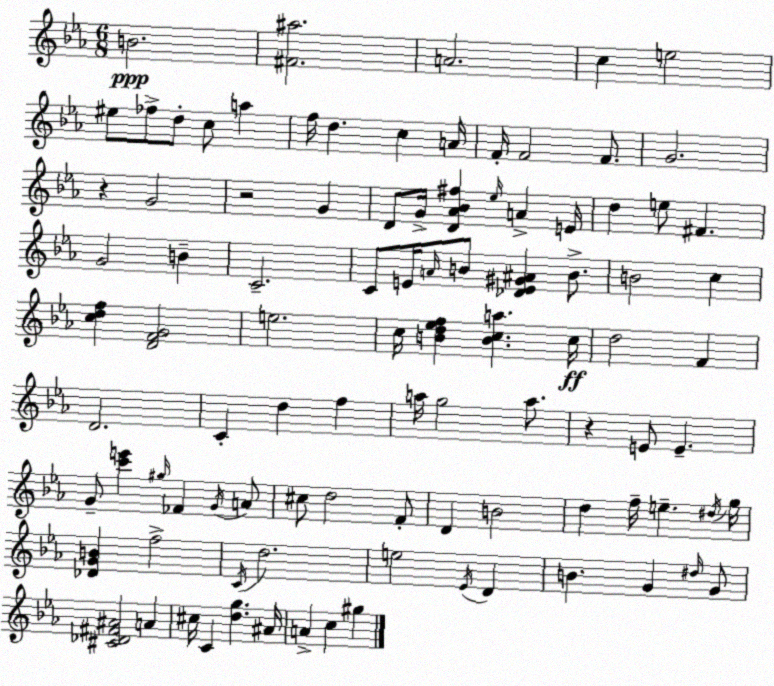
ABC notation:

X:1
T:
M:6/8
L:1/8
K:Cm
!ppp!=B6 | [^F^a]6 | =A6 | c2 =e4 |
^e !accent!_f .d c =a2 | f/2 d3 c2 =A/2 | .F/2 F4 F3/2 | G6 |
z2 G4 | z4 G2 | D !accent!G/2 [DAB^f]2 {e/2} !accent!=A2 =E/2 | d2 =e ^F3 |
G4 !tenuto!=B2 | !tenuto!C6 | C =E/2 {=A/2} =B [_D=E^G^A]2 !accent!=B3/2 | =B4 c2 |
[cdf]2 [DFG]4 | =e6 | c/2 [=Bdef]2 [=Bc=a]3 !ff!c/2 | d4 F2 |
D6 | .C2 d2 f2 | =a/2 g4 =a3/2 | z2 =E !tenuto!=E3 |
!tenuto!G [c'=e']2 {^g/2} _F2 {/=G/2} =A | ^c d4 .F | D2 =B4 | d2 !tenuto!f/2 !tenuto!=e3 {/^d/2} g/2 |
[_DG=B]2 !accent!f4 | {/C/2} d6 | =e4 {/_E/2} D2 | =B3 G2 {^d/2} G |
[^C_D^F^A]4 =A2 | ^c/2 =C2 [dg]3 ^A/2 | !accent!=A2 c2 ^g2 |]